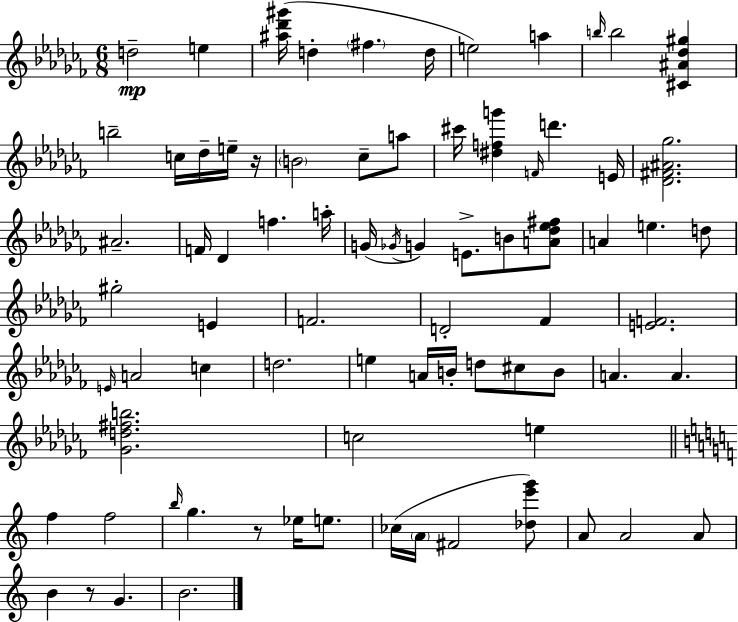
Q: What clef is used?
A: treble